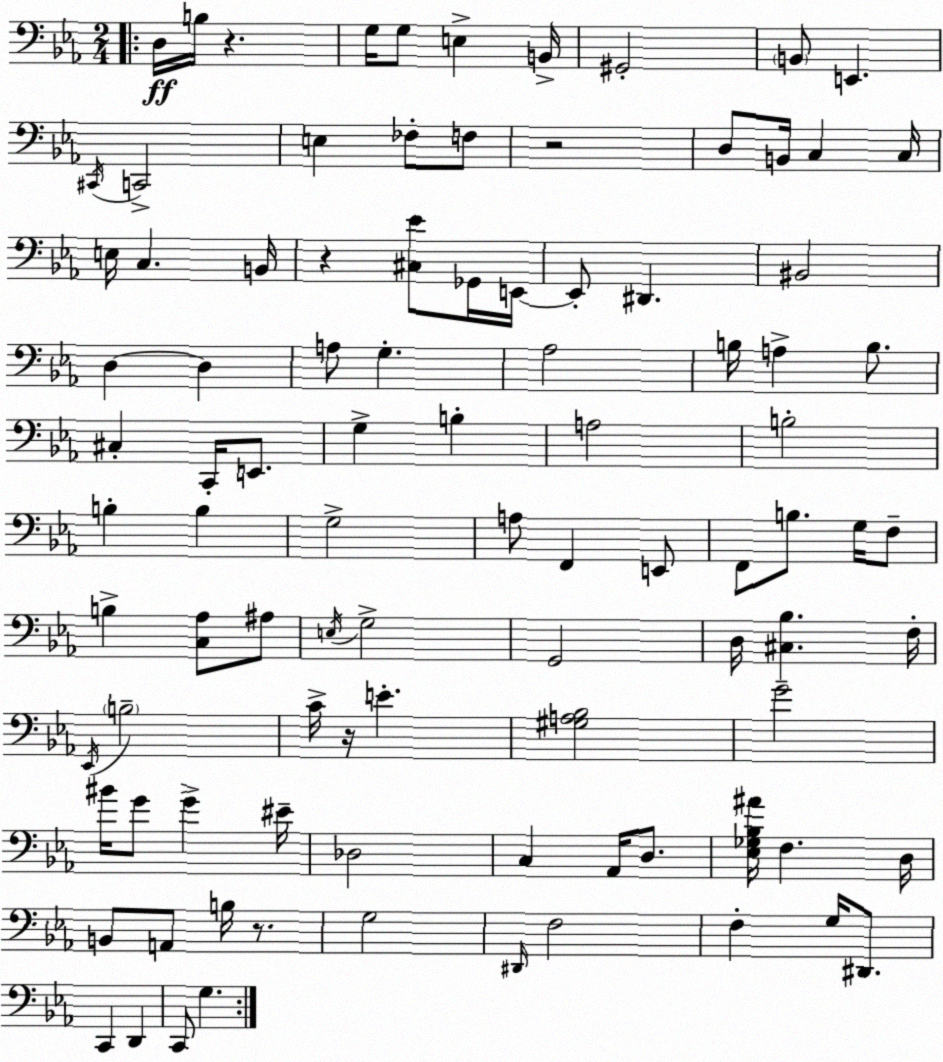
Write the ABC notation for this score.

X:1
T:
M:2/4
L:1/8
K:Eb clef=bass
|: !ff!D,/2 =B,/2 z3 | G,/2 G, !accent!=E,2 !accent!=B,,/2 | .^G,,4 | =B,, =E,,3 |
{/^C,,/2} !accent!=C,,4 | =E,2 ._F, =F, | z4 | D, =B,,/2 C,2 C,/2 |
=E,/2 C,3 =B,,/2 | z2 [^C,E] _G,,/2 =E,,/2- | .=E,, ^D,,3 | ^B,,4 |
D,2- D,2 | =A, .G,3 | A,4 | =B,/2 !accent!=A,2 =B,3/2 |
.^C,2 .=C,,/2 =E,,3/2 | !accent!G,2 .=B,2 | =A,4 | .=B,4 |
.=B,2 =B,2 | !accent!G,4 | =A, F,,2 =E,, | F,, =B,3/2 G,/2 !tenuto!F, |
!accent!=B,2 [C,A,] ^A, | {/=E,/2} !accent!G,4 | G,,4 | D,/2 [^C,B,]3 .F,/2 |
{/E,,/2} !tenuto!=B,4 | !accent!C/2 z/2 .=E3 | [^G,=A,B,]4 | !tenuto!G4 |
^B/2 G !accent!G2 !tenuto!^E/2 | _D,4 | C,2 A,,/2 D,3/2 | [E,_G,B,^A]/2 F,3 D,/2 |
=B,, =A,, =B,/2 z3/2 | G,4 | {^D,,/2} F,4 | .F,2 G,/2 ^D,,3/2 |
C,,2 D,,2 | C,, G,3 :|